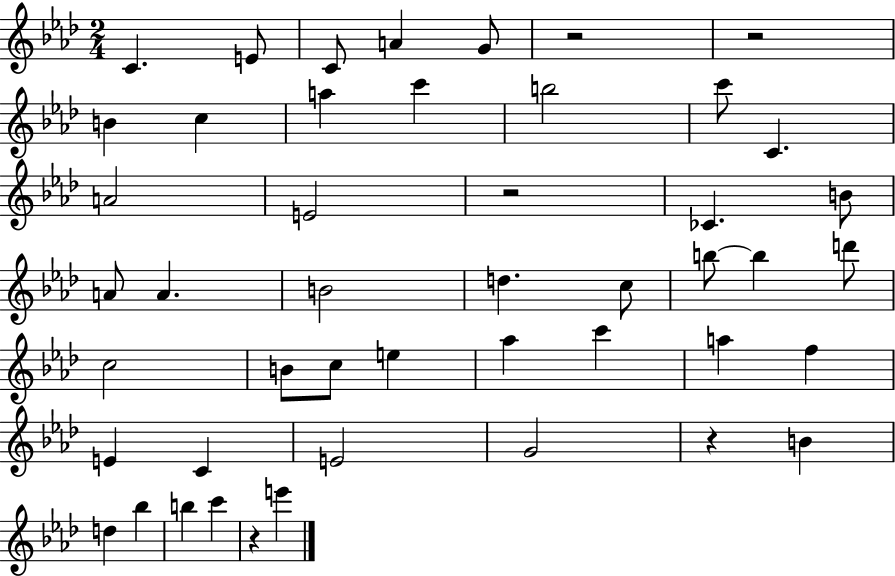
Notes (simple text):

C4/q. E4/e C4/e A4/q G4/e R/h R/h B4/q C5/q A5/q C6/q B5/h C6/e C4/q. A4/h E4/h R/h Cb4/q. B4/e A4/e A4/q. B4/h D5/q. C5/e B5/e B5/q D6/e C5/h B4/e C5/e E5/q Ab5/q C6/q A5/q F5/q E4/q C4/q E4/h G4/h R/q B4/q D5/q Bb5/q B5/q C6/q R/q E6/q